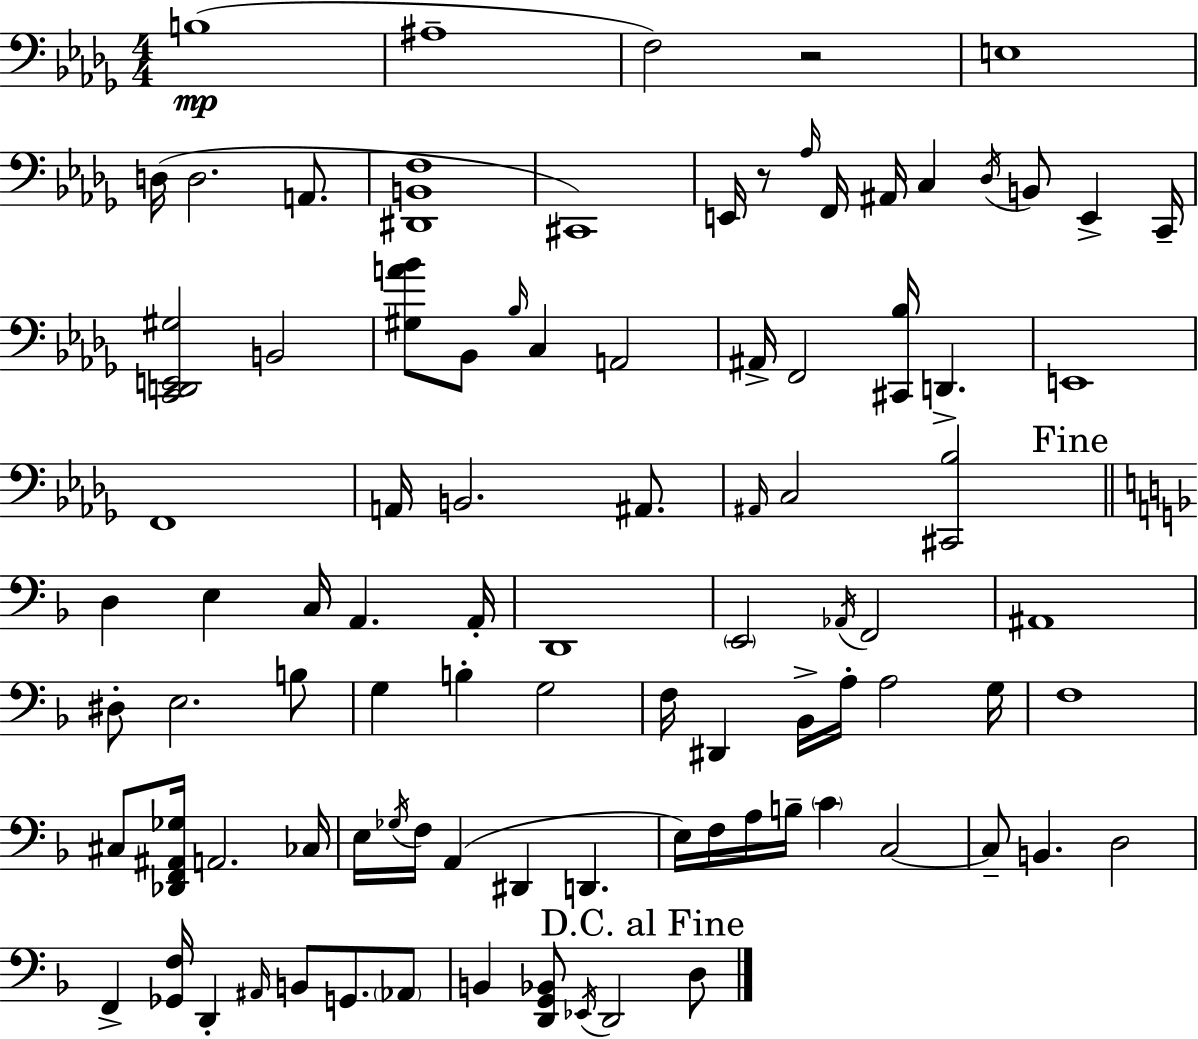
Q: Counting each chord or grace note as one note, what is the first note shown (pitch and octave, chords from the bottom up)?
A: B3